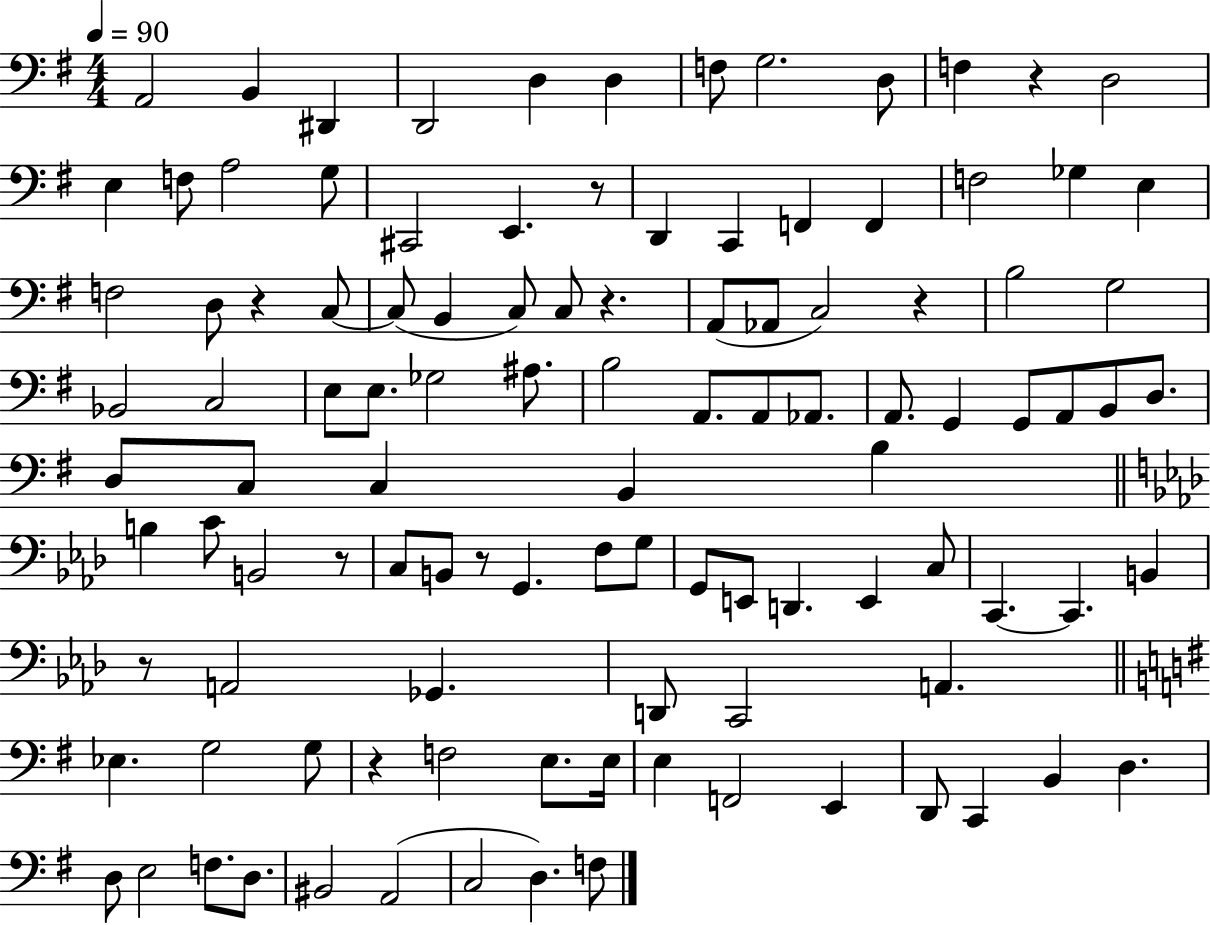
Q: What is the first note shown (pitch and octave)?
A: A2